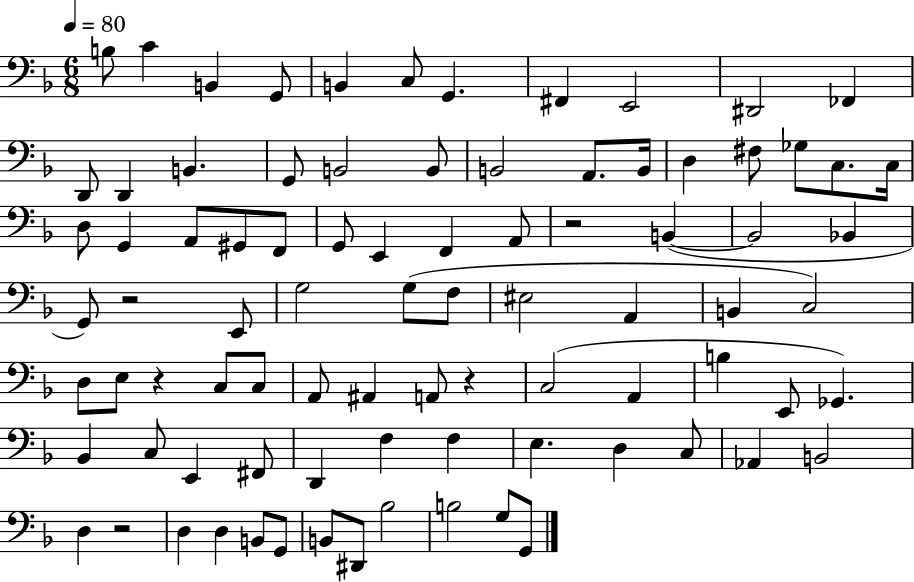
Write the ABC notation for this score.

X:1
T:
M:6/8
L:1/8
Q:1/4=80
K:F clef=bass
=B, C2 =B,,2 G,, | =B,,2 C, G,,3 | ^F,,2 E,,4 | ^D,,4 _F,,2 |
D,, D,,2 =B,,3 | G,, =B,,4 =B,, | =B,,4 A,,3/2 =B,,/2 | D,2 ^F, _G, C,3/2 C,/2 |
D, G,,2 A,, ^G,, F,, | G,, E,,2 F,,2 A,, | z4 (=B,,2- | =B,,4 _B,,2 |
G,,) z4 E,, | G,4 (G, F, | ^E,4 A,,2 | =B,,2 C,4) |
D, E, z2 C, C, | A,, ^A,,2 =A,, z2 | (C,4 A,,2 | =B,2 E,, _G,,3) |
B,,2 C, E,,2 ^F,, | D,,2 F,2 F,2 | E,3 D,2 C, | _A,,2 =B,,4 |
D,2 z4 | D,2 D,2 =B,, G,, | =B,, ^D,, _B,4 | =B,4 G, G,, |]